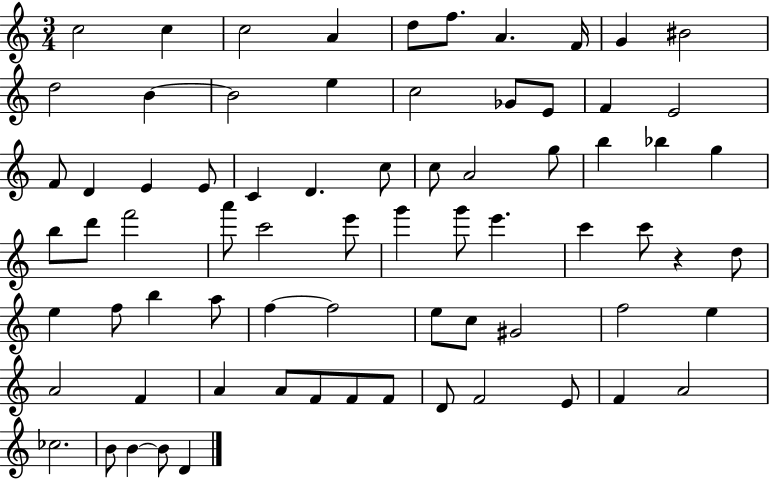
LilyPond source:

{
  \clef treble
  \numericTimeSignature
  \time 3/4
  \key c \major
  c''2 c''4 | c''2 a'4 | d''8 f''8. a'4. f'16 | g'4 bis'2 | \break d''2 b'4~ | b'2 e''4 | c''2 ges'8 e'8 | f'4 e'2 | \break f'8 d'4 e'4 e'8 | c'4 d'4. c''8 | c''8 a'2 g''8 | b''4 bes''4 g''4 | \break b''8 d'''8 f'''2 | a'''8 c'''2 e'''8 | g'''4 g'''8 e'''4. | c'''4 c'''8 r4 d''8 | \break e''4 f''8 b''4 a''8 | f''4~ f''2 | e''8 c''8 gis'2 | f''2 e''4 | \break a'2 f'4 | a'4 a'8 f'8 f'8 f'8 | d'8 f'2 e'8 | f'4 a'2 | \break ces''2. | b'8 b'4~ b'8 d'4 | \bar "|."
}